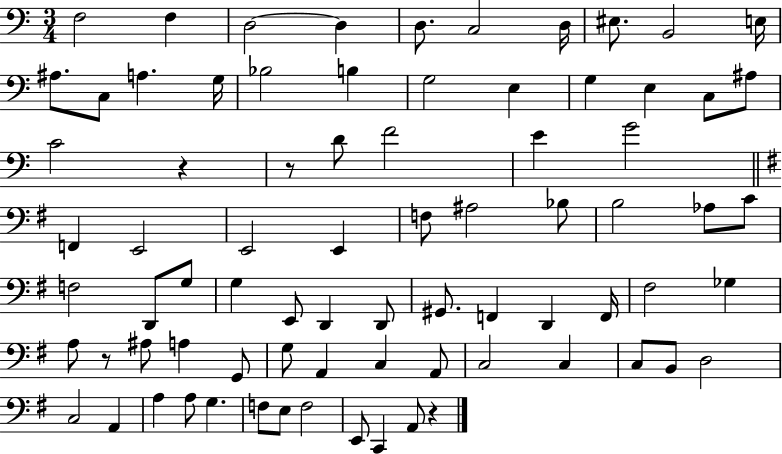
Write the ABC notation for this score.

X:1
T:
M:3/4
L:1/8
K:C clef=bass
F,4 F,2 | D,4- D,2 | D,3/2 C,4 D,/2 | ^E,3/2 B,,4 =E,/2 |
^A,3/2 C, =A,3 G,/2 | _B,4 =B,2 | G,4 E,2 | G,2 E,2 C, ^A, |
C4 z2 | z D F4 | E2 G4 ||
K:G clef=bass
=F,,2 E,,4 | E,,4 E,,2 | =F, ^A,4 _B, | B,4 _A, C |
=F,4 D,, G, | G,2 E,, D,,2 D,, | ^G,,3/2 =F,,2 D,,2 =F,,/2 | F,4 _G,2 |
A, z ^A, =A,2 G,, | G, A,,2 C,2 A,, | C,4 C,2 | C, B,, D,4 |
C,4 A,,2 | A,2 A, G,3 | =F, E, =F,4 | E,, C,,2 A,, z2 |]